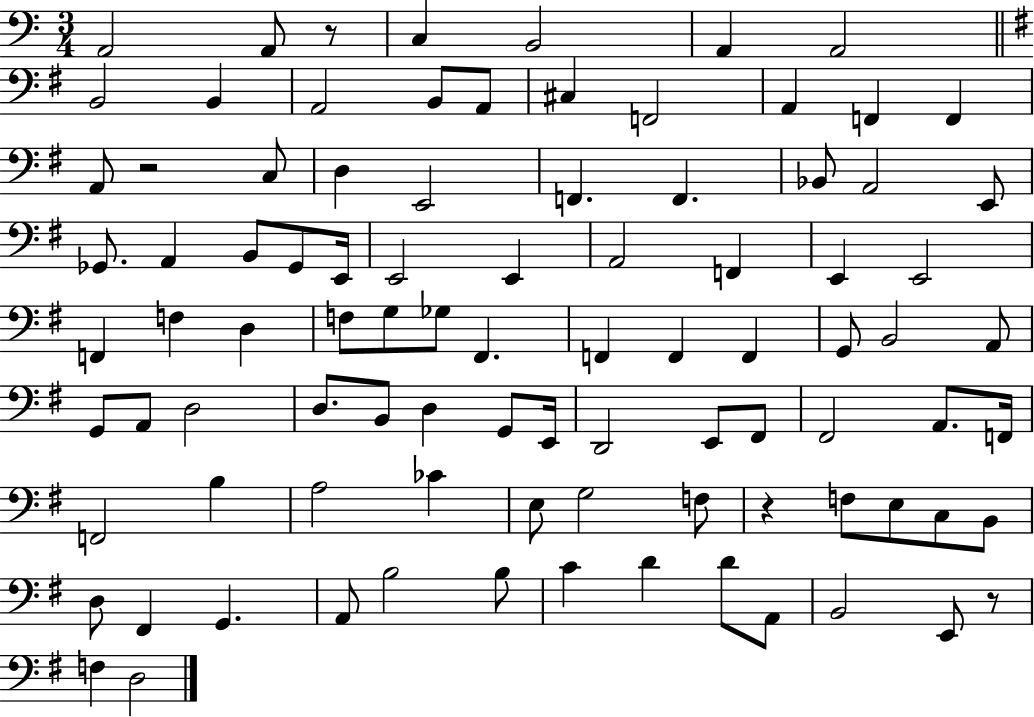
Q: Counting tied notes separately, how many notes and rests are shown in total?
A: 92